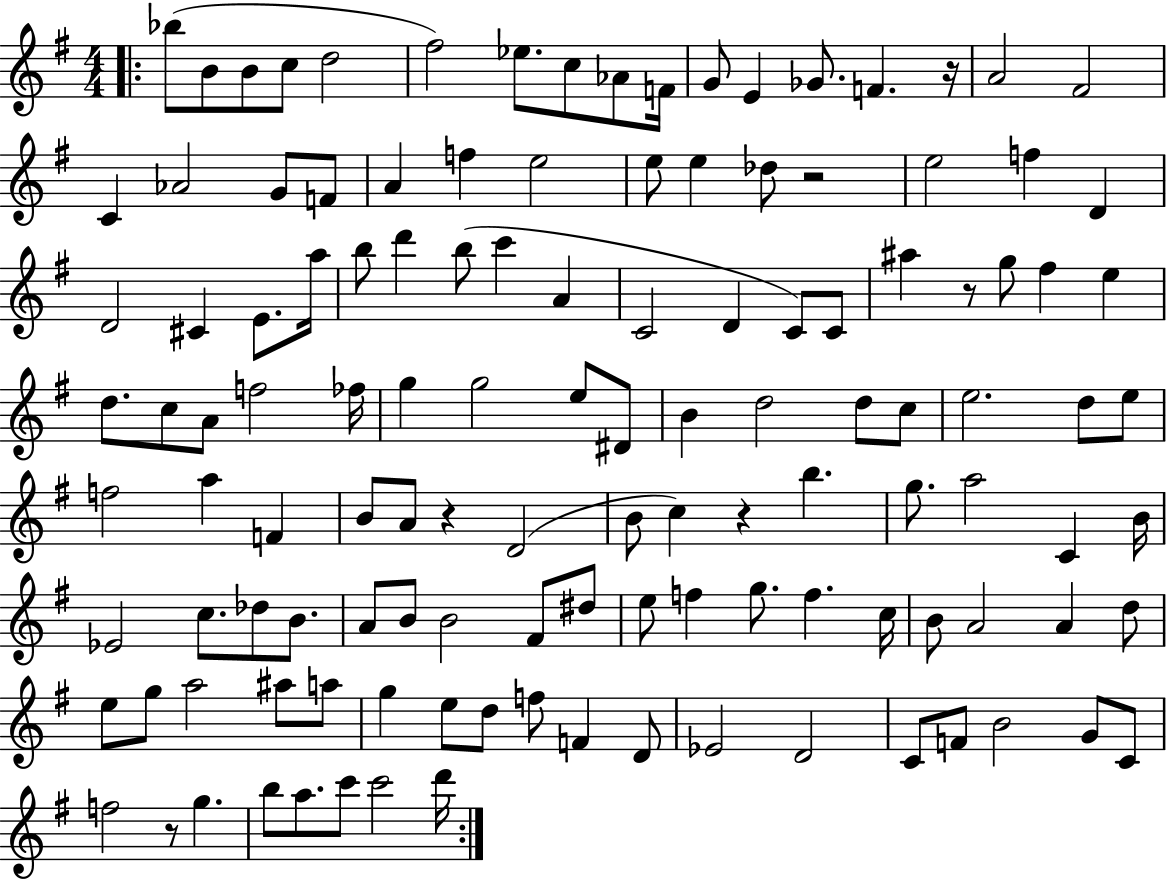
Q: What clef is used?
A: treble